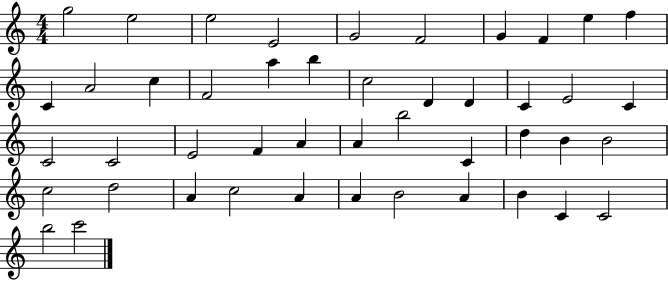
{
  \clef treble
  \numericTimeSignature
  \time 4/4
  \key c \major
  g''2 e''2 | e''2 e'2 | g'2 f'2 | g'4 f'4 e''4 f''4 | \break c'4 a'2 c''4 | f'2 a''4 b''4 | c''2 d'4 d'4 | c'4 e'2 c'4 | \break c'2 c'2 | e'2 f'4 a'4 | a'4 b''2 c'4 | d''4 b'4 b'2 | \break c''2 d''2 | a'4 c''2 a'4 | a'4 b'2 a'4 | b'4 c'4 c'2 | \break b''2 c'''2 | \bar "|."
}